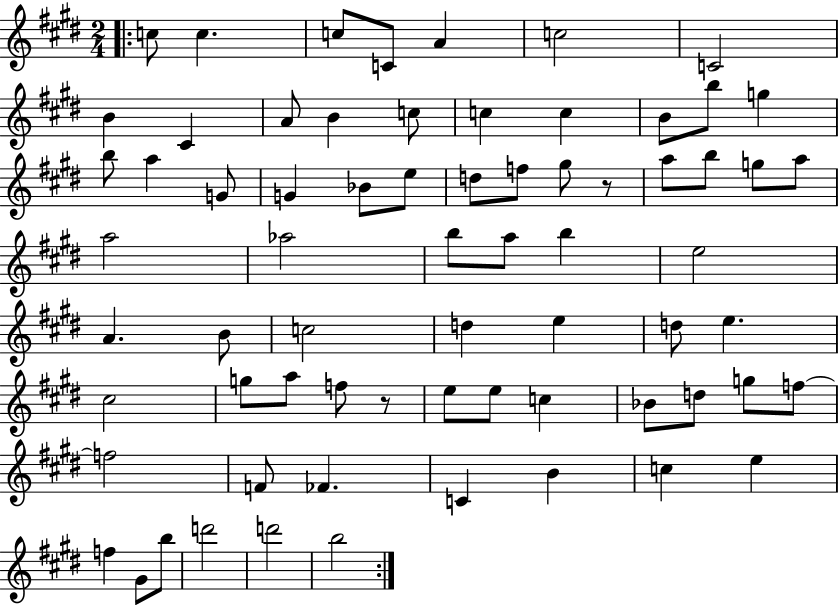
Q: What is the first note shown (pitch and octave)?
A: C5